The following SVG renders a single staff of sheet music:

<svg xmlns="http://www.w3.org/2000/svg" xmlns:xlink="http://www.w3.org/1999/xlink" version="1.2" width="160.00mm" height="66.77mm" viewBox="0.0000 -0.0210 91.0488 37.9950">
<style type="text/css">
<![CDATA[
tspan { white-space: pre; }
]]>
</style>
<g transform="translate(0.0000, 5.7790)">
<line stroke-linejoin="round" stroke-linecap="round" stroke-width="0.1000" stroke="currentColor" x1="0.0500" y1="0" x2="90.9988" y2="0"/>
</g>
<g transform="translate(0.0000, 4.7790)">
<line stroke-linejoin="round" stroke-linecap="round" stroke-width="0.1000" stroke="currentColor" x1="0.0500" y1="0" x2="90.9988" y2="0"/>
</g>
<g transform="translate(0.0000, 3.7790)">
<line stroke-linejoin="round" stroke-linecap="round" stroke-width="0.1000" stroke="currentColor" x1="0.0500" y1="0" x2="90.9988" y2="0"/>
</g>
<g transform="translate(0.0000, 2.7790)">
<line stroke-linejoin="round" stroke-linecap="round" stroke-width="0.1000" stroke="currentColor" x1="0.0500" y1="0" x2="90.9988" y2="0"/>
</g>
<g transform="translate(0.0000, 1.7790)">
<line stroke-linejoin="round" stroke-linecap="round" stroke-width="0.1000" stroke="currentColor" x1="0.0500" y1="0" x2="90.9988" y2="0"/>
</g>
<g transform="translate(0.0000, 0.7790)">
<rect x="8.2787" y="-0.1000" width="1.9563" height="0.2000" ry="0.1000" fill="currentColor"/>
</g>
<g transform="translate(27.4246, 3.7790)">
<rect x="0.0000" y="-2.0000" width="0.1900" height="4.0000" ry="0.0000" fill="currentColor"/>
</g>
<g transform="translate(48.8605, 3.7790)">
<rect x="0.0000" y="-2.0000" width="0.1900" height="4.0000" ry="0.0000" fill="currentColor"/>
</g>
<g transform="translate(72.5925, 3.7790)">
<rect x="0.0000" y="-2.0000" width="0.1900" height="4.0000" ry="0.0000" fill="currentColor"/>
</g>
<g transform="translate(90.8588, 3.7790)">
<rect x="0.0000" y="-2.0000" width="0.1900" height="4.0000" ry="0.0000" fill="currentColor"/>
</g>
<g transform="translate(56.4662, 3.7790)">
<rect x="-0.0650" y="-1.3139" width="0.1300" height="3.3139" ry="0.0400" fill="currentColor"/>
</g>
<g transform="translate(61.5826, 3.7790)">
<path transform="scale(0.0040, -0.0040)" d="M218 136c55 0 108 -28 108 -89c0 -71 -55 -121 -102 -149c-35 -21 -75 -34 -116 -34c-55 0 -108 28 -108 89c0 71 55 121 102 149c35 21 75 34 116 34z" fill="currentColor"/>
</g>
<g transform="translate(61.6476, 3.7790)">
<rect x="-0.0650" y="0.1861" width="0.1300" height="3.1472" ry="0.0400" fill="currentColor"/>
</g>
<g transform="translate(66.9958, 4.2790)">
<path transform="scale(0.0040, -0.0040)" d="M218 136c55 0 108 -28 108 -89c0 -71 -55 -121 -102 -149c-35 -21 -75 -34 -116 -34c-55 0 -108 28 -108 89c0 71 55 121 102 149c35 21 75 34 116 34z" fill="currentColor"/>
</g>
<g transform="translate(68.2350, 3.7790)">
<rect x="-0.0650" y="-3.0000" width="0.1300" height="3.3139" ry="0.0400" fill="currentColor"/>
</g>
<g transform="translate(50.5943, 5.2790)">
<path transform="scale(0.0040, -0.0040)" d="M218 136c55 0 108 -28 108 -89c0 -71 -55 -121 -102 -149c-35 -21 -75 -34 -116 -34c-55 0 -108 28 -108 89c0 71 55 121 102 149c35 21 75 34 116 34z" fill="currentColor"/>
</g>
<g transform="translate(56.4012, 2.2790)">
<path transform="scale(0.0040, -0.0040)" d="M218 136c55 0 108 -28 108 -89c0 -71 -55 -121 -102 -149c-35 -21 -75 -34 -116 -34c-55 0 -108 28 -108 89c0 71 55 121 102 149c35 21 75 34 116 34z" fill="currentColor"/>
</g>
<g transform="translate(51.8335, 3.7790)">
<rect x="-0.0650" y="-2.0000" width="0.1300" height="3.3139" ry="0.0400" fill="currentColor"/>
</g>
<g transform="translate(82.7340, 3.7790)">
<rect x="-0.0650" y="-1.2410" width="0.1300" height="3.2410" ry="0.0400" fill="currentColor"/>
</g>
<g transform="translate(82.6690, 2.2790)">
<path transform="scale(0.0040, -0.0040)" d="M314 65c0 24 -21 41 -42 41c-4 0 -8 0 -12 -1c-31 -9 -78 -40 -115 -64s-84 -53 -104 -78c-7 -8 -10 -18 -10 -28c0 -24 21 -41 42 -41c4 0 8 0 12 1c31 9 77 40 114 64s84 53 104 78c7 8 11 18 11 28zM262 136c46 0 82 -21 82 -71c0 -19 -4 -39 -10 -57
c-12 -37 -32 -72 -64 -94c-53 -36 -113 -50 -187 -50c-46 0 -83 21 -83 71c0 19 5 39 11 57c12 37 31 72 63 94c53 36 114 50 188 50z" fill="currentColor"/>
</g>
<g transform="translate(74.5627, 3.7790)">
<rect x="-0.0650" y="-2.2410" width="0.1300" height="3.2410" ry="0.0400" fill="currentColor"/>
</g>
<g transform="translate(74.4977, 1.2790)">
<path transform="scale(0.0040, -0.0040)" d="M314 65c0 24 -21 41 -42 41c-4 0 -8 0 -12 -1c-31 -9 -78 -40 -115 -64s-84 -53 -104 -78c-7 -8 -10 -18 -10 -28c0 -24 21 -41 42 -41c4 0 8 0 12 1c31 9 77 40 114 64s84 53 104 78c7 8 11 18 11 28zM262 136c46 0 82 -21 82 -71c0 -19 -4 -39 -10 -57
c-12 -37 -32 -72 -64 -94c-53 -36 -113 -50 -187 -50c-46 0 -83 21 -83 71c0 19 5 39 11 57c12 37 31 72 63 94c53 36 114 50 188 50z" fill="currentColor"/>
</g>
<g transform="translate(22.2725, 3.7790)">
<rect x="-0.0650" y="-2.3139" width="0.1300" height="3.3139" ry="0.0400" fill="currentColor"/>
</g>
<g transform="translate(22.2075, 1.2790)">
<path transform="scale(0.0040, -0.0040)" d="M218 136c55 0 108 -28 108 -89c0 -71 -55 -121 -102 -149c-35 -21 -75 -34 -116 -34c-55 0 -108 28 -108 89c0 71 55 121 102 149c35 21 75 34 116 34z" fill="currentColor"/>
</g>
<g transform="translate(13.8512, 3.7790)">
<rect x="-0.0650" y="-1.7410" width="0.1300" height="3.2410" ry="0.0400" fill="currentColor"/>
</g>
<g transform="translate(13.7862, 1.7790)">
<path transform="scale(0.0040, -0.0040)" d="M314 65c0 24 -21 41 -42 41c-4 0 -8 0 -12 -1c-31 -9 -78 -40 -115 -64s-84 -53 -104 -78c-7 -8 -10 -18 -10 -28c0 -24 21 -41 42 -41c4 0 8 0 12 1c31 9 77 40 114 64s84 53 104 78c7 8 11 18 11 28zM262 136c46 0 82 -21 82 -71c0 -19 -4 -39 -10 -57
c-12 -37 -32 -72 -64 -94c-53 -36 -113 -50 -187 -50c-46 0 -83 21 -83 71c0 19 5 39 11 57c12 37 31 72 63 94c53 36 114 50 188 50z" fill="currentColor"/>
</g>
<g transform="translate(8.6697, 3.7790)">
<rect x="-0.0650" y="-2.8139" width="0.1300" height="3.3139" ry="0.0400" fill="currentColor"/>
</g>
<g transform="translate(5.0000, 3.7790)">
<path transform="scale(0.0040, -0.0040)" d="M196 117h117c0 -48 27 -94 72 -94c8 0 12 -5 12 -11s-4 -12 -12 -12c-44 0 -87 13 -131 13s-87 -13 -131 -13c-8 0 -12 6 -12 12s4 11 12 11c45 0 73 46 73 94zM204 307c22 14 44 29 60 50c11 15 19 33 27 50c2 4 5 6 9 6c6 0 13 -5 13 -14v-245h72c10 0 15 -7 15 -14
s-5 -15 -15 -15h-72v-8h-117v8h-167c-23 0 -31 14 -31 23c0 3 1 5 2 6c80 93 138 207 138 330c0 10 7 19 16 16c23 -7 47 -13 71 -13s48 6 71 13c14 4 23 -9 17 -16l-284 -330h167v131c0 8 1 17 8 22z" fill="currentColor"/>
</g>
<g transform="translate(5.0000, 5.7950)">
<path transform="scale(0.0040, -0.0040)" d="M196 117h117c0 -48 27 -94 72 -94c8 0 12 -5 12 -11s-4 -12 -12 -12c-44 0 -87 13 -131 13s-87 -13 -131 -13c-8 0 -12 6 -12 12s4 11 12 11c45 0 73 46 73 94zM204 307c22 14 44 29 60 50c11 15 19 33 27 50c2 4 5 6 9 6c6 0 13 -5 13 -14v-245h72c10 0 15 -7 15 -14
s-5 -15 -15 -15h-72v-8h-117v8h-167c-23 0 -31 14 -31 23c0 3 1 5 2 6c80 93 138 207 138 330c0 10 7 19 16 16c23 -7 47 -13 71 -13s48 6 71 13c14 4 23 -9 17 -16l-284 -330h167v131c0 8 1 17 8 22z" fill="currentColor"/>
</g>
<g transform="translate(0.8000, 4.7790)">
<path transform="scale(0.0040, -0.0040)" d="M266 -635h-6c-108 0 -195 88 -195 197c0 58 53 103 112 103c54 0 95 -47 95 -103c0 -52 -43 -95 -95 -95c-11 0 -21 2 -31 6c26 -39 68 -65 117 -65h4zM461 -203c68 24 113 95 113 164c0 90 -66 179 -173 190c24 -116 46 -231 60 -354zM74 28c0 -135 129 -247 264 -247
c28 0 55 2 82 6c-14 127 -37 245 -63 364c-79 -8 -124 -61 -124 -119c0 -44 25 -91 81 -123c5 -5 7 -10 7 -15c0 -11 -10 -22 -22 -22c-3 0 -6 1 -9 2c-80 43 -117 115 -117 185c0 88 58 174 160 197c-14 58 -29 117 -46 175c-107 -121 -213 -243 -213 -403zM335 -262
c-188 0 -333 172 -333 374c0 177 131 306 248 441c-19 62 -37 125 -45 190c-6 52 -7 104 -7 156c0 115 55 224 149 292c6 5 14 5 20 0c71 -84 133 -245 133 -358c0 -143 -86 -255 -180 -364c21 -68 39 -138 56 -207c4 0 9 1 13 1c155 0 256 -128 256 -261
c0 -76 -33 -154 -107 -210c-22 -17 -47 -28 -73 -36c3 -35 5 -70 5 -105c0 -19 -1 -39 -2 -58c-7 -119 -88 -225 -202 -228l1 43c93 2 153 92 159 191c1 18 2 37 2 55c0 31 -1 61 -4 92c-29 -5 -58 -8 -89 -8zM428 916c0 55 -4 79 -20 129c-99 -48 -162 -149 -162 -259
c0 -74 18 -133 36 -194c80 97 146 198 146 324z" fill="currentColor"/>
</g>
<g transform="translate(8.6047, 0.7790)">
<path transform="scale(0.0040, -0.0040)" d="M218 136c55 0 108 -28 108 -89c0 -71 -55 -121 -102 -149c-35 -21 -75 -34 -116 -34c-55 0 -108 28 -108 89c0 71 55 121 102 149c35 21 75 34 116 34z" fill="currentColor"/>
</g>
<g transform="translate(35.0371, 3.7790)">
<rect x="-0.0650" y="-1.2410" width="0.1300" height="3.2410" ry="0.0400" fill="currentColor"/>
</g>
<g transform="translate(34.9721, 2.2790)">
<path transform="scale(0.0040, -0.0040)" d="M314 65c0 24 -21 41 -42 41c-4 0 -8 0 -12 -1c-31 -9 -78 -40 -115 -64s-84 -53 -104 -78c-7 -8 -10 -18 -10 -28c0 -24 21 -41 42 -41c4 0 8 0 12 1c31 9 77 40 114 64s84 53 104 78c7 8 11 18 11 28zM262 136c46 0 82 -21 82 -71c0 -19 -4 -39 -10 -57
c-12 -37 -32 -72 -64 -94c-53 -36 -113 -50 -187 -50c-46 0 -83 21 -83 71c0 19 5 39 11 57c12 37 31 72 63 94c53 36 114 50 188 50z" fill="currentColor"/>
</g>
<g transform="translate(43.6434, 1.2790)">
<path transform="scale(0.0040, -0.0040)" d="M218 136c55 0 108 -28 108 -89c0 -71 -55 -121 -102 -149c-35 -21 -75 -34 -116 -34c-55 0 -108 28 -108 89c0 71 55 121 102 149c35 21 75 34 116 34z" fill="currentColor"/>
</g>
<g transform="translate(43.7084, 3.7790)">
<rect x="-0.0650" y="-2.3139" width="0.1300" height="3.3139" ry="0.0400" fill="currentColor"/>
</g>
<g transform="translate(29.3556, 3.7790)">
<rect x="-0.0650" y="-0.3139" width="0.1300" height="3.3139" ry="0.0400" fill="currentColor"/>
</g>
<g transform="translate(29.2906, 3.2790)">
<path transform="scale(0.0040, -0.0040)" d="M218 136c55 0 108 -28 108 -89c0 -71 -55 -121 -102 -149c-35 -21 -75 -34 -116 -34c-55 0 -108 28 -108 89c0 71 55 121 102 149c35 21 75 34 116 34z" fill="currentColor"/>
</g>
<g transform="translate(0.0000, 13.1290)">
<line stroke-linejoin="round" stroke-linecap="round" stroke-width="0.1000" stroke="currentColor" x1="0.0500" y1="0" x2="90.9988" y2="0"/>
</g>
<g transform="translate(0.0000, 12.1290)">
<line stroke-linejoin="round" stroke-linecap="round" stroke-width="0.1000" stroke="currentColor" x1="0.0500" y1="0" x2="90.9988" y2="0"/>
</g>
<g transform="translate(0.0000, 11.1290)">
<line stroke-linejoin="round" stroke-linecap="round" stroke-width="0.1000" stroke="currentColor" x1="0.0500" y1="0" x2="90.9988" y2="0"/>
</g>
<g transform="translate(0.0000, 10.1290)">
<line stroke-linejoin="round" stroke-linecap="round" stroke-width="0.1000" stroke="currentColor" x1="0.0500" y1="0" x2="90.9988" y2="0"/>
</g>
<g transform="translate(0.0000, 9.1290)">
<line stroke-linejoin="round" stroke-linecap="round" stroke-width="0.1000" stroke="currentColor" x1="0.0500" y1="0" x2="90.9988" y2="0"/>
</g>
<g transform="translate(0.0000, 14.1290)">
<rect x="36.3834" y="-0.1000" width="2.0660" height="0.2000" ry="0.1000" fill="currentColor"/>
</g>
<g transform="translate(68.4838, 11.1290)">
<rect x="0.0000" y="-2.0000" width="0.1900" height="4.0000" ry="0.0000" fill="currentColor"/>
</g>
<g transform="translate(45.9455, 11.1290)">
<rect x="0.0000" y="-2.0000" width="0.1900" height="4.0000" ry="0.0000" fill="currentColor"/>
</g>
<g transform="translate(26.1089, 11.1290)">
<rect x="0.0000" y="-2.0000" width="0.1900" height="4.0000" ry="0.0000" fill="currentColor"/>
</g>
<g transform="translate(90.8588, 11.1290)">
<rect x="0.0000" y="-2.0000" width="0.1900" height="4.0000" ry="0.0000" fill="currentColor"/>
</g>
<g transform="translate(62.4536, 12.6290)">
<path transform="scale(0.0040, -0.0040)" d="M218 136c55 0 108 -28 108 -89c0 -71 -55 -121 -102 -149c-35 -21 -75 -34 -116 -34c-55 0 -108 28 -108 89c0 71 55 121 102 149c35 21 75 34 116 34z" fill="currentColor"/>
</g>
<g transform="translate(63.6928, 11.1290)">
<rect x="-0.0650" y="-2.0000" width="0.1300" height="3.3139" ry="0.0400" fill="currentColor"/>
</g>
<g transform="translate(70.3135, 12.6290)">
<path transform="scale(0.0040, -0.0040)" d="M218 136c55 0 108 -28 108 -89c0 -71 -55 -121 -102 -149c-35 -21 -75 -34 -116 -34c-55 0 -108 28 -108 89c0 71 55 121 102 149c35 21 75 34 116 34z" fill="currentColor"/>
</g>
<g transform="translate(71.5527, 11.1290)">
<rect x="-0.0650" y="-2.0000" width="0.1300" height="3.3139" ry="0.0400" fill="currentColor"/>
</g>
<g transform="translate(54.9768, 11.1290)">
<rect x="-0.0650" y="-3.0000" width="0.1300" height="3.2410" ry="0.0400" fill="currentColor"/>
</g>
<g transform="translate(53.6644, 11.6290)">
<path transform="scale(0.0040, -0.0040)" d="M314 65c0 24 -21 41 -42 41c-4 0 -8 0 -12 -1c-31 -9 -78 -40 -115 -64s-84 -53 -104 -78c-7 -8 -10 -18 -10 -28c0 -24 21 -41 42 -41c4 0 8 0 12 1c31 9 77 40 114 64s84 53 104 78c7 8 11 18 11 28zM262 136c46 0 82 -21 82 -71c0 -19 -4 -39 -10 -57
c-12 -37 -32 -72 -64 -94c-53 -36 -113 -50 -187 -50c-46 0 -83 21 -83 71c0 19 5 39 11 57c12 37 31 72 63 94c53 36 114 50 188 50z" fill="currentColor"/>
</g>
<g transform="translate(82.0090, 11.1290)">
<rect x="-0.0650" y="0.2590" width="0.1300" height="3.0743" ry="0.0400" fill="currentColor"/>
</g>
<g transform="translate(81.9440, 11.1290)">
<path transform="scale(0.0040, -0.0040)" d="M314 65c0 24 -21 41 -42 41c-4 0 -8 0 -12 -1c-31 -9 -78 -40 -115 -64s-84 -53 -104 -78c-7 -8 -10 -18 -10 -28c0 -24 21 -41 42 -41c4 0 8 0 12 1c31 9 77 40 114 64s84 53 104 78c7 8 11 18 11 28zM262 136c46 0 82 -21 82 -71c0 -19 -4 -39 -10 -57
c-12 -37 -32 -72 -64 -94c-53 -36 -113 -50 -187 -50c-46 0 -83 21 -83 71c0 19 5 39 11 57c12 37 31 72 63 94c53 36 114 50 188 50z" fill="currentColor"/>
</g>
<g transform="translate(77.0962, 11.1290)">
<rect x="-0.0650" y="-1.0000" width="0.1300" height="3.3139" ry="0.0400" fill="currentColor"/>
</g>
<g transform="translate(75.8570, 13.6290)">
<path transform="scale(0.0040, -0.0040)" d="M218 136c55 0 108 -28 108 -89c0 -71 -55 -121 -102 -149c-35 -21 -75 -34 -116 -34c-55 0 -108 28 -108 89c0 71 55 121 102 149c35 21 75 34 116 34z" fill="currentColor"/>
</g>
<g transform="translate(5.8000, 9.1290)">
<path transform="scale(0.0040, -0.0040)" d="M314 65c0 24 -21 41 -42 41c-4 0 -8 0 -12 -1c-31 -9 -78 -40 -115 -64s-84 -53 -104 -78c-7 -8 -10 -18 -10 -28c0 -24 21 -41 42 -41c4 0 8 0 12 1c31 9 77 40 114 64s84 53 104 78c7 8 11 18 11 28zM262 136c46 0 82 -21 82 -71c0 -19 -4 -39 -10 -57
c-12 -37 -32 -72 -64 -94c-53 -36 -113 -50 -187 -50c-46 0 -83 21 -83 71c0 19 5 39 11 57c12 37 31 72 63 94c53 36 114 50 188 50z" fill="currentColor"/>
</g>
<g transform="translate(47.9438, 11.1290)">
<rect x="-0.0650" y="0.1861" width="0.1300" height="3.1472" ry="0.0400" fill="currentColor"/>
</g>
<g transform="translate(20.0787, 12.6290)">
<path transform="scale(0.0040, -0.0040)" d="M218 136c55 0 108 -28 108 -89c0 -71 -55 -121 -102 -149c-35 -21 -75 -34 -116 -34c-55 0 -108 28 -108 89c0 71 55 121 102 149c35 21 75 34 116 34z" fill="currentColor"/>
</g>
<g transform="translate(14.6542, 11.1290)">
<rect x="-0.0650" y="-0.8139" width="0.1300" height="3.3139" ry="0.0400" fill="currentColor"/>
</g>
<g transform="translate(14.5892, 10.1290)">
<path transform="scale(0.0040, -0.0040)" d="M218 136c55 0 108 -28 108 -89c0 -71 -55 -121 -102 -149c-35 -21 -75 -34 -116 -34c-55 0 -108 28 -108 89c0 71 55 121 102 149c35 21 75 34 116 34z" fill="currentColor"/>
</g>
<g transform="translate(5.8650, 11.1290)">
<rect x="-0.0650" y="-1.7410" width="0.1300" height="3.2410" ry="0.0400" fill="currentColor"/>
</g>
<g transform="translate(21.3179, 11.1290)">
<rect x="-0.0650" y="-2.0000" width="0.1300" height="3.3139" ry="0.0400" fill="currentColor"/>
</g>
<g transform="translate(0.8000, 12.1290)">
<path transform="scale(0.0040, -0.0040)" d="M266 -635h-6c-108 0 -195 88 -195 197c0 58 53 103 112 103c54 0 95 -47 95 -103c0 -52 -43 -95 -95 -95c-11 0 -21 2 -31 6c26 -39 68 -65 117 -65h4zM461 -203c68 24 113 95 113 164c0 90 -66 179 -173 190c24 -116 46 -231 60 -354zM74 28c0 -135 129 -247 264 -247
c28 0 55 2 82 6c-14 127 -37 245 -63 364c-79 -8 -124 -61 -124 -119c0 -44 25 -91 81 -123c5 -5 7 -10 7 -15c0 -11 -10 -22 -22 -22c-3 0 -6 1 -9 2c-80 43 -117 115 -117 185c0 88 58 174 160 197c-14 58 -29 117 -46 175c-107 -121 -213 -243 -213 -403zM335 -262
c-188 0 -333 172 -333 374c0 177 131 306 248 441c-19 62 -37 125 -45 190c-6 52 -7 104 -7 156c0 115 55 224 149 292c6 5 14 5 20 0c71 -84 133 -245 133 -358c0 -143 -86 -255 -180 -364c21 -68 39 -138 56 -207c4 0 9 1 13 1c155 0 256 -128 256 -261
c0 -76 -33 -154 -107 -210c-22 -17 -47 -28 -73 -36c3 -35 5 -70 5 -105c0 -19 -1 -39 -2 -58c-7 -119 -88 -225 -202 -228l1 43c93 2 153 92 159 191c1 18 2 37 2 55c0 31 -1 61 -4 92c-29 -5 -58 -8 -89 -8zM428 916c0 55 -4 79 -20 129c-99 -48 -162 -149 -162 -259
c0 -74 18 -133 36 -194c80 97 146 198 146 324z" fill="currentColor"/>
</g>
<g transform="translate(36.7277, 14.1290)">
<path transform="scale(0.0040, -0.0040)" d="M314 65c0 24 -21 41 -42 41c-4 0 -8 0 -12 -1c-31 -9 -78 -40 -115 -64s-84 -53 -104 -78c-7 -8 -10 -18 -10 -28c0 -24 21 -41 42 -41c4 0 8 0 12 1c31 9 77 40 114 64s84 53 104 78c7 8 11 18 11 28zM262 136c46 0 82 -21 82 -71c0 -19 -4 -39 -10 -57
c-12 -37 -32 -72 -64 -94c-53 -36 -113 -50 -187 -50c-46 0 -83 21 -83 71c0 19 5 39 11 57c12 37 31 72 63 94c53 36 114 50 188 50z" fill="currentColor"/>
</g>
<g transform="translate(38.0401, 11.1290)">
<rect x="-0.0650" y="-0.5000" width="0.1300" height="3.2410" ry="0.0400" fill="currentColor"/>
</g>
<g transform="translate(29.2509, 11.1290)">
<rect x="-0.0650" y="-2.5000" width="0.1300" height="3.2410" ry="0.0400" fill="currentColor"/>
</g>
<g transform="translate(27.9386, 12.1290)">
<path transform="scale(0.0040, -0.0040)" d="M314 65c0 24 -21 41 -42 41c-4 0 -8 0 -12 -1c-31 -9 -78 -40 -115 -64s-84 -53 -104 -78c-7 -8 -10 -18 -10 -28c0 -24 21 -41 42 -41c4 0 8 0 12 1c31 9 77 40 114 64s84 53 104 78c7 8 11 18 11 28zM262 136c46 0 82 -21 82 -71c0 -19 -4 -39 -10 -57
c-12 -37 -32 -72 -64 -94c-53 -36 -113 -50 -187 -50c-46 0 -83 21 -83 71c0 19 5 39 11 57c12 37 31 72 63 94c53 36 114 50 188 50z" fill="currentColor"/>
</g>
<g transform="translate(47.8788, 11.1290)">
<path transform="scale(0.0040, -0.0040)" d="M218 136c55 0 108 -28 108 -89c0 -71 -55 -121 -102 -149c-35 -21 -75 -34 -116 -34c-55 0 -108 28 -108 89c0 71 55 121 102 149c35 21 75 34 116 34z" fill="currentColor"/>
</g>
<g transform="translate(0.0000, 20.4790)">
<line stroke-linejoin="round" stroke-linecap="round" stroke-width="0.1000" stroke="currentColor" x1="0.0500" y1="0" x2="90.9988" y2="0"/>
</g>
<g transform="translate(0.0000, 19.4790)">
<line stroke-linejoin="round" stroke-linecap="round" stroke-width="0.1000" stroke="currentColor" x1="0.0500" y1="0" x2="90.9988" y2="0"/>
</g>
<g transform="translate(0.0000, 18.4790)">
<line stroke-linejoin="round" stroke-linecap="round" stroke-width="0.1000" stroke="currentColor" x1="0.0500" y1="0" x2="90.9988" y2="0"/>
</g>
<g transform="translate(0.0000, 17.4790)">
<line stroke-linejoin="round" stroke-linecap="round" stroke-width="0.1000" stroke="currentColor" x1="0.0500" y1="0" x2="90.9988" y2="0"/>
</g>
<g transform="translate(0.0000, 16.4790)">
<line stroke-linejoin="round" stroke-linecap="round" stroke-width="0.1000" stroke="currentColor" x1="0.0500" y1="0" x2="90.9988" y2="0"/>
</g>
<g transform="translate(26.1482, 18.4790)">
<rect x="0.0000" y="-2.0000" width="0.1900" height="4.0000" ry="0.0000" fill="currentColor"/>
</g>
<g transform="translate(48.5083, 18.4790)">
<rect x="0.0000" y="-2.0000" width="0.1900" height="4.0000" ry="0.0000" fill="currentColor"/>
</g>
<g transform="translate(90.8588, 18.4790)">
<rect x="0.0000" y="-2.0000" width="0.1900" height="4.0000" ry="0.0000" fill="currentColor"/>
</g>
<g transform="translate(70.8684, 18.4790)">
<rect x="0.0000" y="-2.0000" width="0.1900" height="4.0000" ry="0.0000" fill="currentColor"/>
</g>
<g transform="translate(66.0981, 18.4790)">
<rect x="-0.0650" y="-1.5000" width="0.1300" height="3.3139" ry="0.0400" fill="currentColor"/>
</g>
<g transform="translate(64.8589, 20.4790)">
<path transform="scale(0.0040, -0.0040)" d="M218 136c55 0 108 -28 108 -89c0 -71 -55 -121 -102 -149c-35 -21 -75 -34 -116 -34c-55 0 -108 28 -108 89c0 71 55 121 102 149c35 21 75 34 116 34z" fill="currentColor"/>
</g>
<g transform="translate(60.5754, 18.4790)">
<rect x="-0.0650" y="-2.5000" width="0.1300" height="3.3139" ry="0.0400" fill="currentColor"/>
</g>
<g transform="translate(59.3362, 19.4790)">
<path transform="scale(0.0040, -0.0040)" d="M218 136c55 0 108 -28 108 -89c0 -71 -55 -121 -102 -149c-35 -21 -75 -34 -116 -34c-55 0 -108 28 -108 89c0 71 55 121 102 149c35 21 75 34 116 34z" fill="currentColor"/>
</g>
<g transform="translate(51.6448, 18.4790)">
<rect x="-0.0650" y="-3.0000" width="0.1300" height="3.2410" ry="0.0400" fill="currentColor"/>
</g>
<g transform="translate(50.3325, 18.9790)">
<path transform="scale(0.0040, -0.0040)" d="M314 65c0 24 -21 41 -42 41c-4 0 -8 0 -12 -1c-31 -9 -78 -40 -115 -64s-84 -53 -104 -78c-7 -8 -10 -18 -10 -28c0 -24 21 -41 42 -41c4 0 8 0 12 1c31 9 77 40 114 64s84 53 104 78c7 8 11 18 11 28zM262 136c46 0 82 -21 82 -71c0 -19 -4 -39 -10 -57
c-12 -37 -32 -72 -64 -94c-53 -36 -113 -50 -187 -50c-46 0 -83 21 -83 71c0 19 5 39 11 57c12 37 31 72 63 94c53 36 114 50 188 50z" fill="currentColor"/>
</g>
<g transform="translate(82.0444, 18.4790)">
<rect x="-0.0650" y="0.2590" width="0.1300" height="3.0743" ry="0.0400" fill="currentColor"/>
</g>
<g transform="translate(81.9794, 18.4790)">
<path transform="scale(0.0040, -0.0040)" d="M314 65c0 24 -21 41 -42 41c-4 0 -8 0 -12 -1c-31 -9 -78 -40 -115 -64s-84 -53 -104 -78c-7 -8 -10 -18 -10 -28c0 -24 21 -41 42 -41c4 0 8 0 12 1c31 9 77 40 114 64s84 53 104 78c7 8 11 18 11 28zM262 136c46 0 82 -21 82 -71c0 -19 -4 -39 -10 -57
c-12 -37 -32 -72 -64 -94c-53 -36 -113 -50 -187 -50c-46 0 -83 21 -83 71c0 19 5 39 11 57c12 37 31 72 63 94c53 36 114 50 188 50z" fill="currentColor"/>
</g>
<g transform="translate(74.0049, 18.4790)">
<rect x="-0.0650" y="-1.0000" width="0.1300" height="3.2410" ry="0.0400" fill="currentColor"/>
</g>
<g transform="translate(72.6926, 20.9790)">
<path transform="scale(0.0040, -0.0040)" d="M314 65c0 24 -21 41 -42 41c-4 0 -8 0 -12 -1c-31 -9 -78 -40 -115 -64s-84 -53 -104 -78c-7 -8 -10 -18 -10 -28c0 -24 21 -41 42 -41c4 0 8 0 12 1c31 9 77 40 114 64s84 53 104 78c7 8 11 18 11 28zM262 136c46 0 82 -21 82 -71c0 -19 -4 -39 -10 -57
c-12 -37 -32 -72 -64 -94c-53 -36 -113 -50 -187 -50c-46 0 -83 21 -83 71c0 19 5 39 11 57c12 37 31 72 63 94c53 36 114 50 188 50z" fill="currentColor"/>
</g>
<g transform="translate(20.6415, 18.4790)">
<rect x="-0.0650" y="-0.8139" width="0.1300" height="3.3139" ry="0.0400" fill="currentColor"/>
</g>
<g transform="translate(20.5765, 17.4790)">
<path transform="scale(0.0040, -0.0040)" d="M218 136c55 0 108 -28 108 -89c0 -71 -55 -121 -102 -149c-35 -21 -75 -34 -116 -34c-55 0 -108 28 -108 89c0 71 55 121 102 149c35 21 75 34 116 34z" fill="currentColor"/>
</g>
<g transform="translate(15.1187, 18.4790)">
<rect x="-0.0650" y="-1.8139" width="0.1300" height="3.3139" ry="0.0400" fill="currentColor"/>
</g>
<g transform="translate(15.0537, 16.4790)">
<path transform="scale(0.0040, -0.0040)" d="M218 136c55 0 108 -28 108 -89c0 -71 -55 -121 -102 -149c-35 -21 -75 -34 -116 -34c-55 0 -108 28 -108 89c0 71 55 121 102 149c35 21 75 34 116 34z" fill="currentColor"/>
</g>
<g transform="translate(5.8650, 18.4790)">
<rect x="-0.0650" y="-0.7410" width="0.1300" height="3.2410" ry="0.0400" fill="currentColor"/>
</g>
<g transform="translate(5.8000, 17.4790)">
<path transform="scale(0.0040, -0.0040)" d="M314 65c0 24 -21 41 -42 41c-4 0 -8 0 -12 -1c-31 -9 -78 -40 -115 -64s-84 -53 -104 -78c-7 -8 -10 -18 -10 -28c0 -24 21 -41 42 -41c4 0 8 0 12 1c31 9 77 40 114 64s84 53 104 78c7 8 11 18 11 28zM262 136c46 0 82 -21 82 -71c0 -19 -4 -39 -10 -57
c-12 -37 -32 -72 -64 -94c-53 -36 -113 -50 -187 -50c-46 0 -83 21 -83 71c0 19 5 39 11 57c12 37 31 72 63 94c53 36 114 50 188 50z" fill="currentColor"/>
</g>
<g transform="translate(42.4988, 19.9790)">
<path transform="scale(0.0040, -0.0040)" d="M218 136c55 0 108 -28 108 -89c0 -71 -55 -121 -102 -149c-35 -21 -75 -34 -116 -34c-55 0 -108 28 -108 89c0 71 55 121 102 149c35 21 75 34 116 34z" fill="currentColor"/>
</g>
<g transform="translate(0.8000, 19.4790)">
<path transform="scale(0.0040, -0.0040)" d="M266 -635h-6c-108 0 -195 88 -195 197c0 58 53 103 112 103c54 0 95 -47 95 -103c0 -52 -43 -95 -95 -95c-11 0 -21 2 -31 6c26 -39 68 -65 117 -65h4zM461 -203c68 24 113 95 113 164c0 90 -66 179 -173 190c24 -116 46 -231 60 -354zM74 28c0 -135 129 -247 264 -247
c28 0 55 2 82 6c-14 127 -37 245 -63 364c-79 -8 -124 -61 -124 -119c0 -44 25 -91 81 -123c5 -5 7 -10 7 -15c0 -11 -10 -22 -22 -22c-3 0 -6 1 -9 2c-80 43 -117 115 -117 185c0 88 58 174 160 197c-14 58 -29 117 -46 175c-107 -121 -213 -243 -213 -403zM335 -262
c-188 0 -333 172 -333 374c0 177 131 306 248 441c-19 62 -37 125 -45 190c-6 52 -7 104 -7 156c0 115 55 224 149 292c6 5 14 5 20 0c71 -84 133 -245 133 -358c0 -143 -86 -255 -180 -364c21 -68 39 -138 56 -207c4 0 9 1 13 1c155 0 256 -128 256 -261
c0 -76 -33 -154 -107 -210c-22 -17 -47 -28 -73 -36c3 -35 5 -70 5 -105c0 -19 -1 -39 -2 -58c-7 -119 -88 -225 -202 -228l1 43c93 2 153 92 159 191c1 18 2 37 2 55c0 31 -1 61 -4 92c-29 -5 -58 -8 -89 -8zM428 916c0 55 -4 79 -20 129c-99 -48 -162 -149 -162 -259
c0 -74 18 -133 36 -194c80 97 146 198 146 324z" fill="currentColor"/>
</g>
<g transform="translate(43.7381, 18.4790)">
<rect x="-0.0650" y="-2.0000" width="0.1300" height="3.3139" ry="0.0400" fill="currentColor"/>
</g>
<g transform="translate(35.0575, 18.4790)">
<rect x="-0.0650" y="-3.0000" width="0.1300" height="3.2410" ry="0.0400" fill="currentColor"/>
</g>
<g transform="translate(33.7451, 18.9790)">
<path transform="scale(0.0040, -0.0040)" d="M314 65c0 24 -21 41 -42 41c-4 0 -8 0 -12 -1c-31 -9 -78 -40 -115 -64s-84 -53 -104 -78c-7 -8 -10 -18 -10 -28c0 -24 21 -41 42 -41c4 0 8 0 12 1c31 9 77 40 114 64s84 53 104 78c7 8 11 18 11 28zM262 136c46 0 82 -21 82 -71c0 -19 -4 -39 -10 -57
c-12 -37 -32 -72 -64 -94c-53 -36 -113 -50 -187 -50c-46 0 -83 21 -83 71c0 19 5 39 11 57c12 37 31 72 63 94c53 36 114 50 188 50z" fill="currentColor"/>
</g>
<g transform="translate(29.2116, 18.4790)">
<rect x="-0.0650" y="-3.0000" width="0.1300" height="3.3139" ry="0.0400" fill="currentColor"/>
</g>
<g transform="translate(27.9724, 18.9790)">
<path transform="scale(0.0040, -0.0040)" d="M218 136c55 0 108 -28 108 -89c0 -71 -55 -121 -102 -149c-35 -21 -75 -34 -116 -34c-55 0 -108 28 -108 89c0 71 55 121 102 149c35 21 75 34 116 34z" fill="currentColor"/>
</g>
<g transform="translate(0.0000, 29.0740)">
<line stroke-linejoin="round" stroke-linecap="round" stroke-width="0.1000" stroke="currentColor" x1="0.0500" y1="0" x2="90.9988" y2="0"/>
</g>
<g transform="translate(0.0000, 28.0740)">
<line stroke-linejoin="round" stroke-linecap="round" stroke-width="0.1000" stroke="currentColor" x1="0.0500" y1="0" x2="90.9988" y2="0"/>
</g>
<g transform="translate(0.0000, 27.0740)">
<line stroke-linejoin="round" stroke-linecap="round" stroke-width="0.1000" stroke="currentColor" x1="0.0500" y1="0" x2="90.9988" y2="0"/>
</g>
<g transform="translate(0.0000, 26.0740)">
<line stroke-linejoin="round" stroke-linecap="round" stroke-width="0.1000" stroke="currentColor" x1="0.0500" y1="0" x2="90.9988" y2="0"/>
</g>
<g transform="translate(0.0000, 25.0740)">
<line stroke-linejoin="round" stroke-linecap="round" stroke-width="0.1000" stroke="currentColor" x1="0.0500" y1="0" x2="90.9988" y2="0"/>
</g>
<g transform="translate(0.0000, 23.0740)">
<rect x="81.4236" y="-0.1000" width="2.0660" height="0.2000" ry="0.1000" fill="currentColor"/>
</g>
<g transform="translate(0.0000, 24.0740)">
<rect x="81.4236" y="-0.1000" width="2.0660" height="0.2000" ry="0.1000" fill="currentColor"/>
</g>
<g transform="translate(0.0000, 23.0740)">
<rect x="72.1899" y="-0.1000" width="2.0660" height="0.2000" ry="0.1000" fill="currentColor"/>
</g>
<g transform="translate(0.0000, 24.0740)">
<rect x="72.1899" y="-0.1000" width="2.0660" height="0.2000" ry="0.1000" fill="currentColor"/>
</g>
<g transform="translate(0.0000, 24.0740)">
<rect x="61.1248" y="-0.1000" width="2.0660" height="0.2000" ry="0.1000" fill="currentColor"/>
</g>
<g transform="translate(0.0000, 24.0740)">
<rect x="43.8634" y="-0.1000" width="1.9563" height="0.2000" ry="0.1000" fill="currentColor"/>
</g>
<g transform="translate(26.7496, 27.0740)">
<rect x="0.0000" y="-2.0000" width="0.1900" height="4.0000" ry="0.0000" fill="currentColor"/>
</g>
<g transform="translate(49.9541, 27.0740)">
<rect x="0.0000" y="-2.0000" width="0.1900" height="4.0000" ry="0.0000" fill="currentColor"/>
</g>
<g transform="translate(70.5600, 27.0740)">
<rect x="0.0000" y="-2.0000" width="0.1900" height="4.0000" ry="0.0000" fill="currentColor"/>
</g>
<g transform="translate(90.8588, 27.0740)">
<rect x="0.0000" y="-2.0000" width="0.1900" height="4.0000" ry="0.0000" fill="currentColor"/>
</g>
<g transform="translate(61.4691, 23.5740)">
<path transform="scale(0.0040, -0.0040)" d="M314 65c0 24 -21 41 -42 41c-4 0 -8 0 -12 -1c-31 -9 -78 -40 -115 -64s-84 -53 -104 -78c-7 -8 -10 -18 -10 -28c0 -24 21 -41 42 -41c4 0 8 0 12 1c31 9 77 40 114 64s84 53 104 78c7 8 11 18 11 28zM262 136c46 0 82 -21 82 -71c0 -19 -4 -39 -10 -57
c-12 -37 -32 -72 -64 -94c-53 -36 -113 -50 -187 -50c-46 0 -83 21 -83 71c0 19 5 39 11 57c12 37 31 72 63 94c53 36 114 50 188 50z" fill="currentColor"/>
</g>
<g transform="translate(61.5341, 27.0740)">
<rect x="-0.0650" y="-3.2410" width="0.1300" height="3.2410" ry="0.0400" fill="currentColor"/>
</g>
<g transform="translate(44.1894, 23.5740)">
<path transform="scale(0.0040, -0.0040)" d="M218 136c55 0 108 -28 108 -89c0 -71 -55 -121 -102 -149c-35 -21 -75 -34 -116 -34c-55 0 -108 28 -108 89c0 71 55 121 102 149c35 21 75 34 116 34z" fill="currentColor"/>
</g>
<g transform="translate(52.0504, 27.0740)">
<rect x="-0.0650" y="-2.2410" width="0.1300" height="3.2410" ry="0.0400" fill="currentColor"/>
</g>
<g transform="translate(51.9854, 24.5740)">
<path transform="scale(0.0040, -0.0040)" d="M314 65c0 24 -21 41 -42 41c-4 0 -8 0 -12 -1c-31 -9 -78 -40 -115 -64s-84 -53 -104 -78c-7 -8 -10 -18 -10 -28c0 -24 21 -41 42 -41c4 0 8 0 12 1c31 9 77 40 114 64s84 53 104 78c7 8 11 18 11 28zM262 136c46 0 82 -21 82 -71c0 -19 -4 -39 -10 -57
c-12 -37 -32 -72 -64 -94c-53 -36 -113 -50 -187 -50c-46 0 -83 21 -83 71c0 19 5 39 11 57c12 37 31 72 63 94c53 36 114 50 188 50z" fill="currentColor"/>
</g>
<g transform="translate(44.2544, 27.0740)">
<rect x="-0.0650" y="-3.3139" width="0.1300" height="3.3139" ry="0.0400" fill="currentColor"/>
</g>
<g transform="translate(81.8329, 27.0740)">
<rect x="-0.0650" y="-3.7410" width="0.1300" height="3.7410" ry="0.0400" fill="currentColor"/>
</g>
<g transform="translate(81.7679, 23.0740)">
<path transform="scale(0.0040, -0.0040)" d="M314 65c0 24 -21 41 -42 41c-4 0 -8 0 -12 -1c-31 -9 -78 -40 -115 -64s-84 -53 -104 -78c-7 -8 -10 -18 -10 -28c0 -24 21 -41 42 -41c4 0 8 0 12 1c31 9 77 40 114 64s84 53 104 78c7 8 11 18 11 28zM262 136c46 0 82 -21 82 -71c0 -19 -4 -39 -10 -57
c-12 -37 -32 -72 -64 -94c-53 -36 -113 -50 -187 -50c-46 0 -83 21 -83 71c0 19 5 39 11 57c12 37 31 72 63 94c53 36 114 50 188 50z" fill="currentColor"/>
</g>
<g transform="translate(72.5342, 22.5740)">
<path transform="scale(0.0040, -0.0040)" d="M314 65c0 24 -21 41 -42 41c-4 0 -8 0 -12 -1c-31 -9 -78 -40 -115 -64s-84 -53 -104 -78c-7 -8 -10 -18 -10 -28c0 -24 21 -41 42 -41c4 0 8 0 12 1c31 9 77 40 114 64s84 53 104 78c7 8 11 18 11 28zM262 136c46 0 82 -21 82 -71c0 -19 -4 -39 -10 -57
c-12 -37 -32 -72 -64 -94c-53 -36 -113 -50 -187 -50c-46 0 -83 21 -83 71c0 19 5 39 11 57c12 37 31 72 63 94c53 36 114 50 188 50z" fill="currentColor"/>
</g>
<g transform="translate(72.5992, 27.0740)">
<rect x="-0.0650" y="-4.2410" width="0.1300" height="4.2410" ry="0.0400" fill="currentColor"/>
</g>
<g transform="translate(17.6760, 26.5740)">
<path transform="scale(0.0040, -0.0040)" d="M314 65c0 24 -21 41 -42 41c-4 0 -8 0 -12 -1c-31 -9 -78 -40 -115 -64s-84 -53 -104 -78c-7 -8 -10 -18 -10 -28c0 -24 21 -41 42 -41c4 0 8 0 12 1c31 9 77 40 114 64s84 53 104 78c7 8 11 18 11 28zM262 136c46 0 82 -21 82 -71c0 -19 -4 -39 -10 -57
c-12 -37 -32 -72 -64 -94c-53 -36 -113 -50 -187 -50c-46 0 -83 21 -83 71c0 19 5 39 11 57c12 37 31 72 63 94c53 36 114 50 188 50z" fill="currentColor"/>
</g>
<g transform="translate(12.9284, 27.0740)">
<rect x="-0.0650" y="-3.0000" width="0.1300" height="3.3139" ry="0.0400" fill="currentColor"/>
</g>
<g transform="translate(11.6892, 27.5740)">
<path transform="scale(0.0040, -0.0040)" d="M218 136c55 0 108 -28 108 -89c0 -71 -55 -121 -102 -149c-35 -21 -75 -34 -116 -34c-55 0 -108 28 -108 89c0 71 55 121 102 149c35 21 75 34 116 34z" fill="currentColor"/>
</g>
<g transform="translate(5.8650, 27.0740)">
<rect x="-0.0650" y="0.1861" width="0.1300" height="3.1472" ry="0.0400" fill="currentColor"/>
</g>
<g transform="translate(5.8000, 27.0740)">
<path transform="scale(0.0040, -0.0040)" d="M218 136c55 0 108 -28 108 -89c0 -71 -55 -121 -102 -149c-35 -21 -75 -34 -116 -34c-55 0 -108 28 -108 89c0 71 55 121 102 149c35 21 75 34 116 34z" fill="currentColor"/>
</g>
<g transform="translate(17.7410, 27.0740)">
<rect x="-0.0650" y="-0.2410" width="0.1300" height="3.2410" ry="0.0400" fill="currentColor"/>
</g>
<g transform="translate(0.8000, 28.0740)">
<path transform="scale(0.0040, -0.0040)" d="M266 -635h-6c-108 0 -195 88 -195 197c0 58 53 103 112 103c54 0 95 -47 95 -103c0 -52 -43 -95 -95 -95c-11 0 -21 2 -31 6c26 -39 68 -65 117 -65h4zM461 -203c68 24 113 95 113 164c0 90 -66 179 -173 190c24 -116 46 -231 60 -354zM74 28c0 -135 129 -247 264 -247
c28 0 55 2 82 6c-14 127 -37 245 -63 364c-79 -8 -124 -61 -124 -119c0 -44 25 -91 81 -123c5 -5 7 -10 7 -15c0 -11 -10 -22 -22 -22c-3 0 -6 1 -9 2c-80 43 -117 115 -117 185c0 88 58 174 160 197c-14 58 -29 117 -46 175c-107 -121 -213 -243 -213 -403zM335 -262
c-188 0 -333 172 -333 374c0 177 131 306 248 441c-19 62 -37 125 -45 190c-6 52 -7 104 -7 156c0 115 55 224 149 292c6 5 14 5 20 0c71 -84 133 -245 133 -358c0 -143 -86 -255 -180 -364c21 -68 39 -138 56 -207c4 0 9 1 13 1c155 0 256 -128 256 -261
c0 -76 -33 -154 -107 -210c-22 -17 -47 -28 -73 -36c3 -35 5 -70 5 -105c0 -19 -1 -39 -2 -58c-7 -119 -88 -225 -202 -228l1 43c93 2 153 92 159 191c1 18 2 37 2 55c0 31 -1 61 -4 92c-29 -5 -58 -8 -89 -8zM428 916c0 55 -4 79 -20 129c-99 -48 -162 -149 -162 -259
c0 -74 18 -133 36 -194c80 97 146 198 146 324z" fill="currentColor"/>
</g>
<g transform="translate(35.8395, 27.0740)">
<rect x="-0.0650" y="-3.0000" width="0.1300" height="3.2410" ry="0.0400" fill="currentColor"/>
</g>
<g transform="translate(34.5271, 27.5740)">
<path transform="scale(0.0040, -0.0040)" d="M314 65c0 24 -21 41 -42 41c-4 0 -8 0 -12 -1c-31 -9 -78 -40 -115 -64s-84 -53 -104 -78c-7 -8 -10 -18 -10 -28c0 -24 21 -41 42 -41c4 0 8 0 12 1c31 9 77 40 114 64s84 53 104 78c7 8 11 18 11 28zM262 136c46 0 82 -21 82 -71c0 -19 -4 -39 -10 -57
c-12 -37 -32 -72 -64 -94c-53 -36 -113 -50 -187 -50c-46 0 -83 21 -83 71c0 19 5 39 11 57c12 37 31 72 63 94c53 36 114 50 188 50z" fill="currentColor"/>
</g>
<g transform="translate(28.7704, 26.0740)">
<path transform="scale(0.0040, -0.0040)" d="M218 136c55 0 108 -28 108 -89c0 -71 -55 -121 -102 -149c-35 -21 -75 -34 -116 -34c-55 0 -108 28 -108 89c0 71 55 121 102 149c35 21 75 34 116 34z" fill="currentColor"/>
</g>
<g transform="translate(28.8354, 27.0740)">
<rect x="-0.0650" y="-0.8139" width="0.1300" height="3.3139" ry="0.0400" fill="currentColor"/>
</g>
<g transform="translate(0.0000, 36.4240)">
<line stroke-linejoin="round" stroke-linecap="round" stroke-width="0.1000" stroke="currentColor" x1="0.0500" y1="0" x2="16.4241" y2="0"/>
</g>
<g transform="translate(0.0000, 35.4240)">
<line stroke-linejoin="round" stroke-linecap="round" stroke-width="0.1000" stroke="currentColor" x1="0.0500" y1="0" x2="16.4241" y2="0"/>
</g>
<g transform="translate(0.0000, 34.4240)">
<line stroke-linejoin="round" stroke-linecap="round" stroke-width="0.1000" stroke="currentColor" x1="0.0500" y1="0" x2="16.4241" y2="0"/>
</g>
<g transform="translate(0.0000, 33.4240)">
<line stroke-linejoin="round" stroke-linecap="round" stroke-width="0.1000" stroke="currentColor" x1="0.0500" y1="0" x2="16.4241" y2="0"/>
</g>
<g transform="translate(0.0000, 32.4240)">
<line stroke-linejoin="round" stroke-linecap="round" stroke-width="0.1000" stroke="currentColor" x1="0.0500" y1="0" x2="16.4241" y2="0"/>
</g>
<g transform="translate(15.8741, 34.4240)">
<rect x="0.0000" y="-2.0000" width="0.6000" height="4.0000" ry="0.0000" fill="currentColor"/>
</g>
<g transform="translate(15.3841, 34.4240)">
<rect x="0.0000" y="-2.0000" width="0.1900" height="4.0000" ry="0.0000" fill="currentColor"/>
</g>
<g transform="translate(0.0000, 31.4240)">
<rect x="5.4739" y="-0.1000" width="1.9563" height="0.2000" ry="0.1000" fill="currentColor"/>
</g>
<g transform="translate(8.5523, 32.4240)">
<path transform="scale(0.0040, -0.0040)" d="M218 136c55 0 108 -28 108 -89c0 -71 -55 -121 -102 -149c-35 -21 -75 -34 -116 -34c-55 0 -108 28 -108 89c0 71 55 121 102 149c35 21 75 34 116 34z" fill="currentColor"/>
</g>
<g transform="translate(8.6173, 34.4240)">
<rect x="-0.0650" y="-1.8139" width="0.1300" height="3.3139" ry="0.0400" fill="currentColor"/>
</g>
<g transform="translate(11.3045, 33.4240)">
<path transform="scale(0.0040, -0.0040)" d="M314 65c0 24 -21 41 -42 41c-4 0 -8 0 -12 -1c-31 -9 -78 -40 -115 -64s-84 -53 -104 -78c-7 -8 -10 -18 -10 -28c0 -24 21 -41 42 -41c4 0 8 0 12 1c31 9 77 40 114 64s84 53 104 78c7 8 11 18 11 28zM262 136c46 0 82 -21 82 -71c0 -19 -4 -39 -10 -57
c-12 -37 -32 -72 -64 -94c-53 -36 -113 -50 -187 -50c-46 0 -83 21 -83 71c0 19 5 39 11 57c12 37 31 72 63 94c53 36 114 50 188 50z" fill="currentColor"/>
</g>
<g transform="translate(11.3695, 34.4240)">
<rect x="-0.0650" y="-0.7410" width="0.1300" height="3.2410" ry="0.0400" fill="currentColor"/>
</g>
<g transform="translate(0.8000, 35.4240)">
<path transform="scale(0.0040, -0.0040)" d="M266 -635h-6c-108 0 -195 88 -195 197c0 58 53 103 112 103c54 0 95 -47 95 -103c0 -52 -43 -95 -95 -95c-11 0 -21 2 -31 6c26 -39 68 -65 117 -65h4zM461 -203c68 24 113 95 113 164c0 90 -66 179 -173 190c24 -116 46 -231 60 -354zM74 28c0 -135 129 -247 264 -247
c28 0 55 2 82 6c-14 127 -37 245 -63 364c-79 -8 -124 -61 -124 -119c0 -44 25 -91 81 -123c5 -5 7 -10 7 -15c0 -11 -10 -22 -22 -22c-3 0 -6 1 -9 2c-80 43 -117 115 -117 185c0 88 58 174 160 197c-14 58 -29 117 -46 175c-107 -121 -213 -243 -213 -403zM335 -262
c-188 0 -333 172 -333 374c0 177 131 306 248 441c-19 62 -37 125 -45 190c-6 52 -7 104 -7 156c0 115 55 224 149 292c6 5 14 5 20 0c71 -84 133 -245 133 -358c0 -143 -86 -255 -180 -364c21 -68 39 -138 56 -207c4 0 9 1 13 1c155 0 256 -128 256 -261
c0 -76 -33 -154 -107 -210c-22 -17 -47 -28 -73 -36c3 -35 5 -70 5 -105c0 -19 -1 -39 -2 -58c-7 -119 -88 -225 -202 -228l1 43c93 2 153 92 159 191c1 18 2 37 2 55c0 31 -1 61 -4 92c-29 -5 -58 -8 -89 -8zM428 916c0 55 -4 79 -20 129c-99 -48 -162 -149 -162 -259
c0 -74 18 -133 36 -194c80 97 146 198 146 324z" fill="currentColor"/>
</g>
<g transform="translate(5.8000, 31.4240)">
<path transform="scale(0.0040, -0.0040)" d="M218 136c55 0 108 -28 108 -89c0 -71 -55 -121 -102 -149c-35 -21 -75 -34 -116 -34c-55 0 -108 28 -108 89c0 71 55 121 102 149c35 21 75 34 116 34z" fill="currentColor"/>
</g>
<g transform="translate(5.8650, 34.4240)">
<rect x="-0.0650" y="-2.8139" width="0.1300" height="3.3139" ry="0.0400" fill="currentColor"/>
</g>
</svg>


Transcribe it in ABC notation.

X:1
T:
M:4/4
L:1/8
K:C
a2 f4 g2 | c2 e4 g2 | F2 e2 B2 A2 | g4 e4 |
f4 d2 F2 | G4 C4 | B2 A4 F2 | F2 D2 B4 |
d4 f2 d2 | A2 A4 F2 | A4 G2 E2 | D4 B4 |
B2 A2 c4 | d2 A4 b2 | g4 b4 | d'4 c'4 |
a2 f2 d4 |]